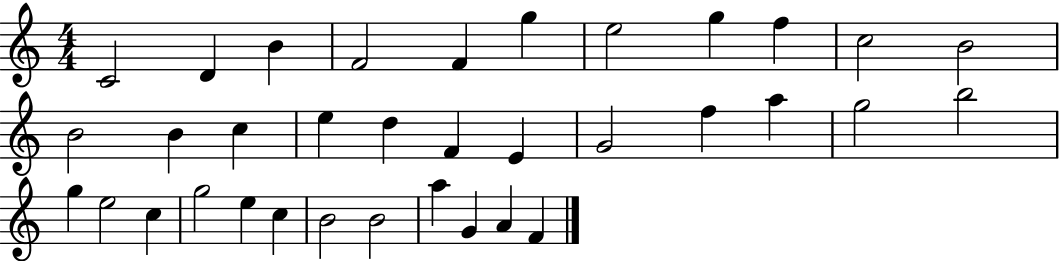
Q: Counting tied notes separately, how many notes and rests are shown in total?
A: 35